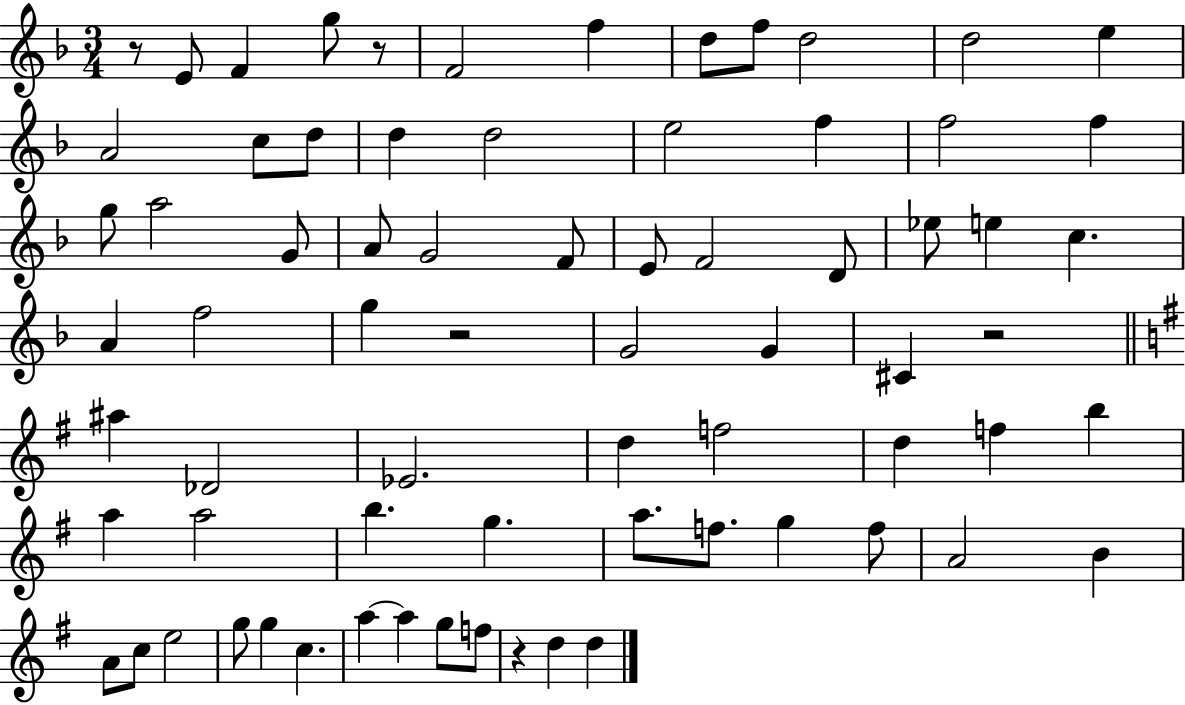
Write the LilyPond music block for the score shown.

{
  \clef treble
  \numericTimeSignature
  \time 3/4
  \key f \major
  r8 e'8 f'4 g''8 r8 | f'2 f''4 | d''8 f''8 d''2 | d''2 e''4 | \break a'2 c''8 d''8 | d''4 d''2 | e''2 f''4 | f''2 f''4 | \break g''8 a''2 g'8 | a'8 g'2 f'8 | e'8 f'2 d'8 | ees''8 e''4 c''4. | \break a'4 f''2 | g''4 r2 | g'2 g'4 | cis'4 r2 | \break \bar "||" \break \key e \minor ais''4 des'2 | ees'2. | d''4 f''2 | d''4 f''4 b''4 | \break a''4 a''2 | b''4. g''4. | a''8. f''8. g''4 f''8 | a'2 b'4 | \break a'8 c''8 e''2 | g''8 g''4 c''4. | a''4~ a''4 g''8 f''8 | r4 d''4 d''4 | \break \bar "|."
}